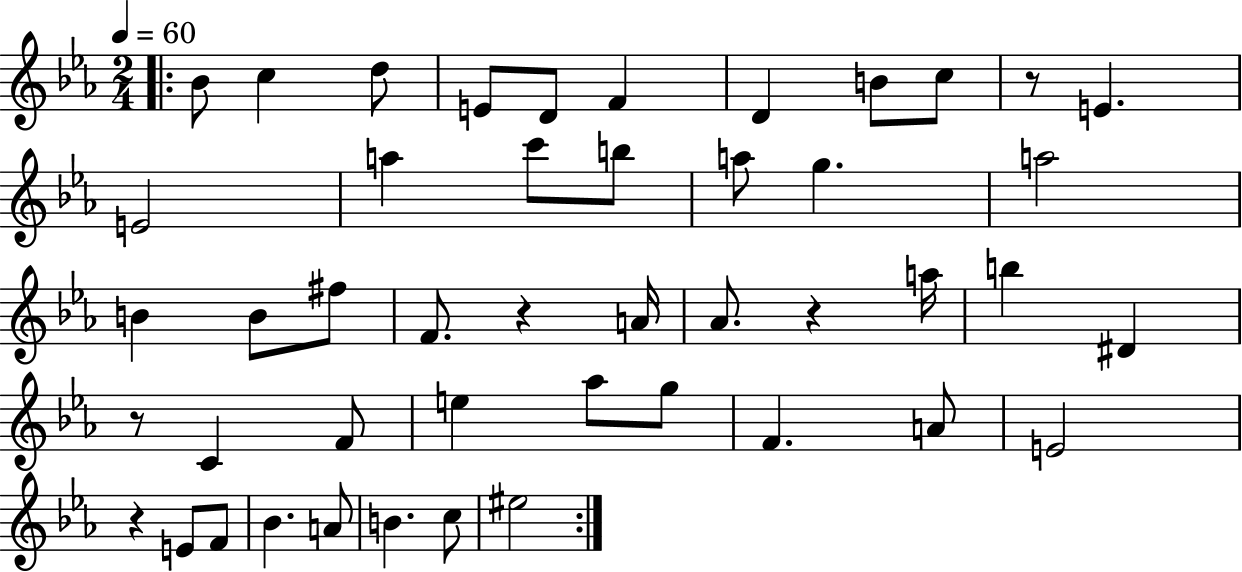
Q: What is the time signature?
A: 2/4